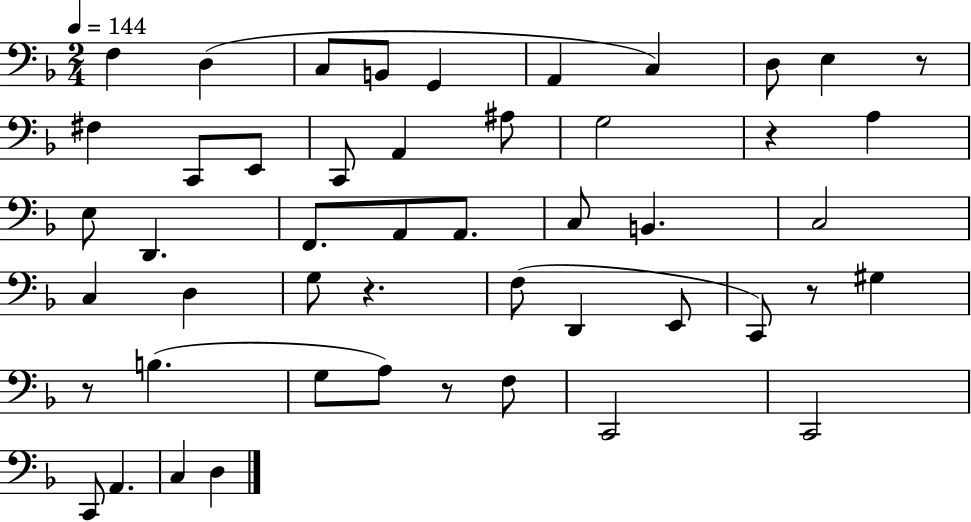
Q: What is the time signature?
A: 2/4